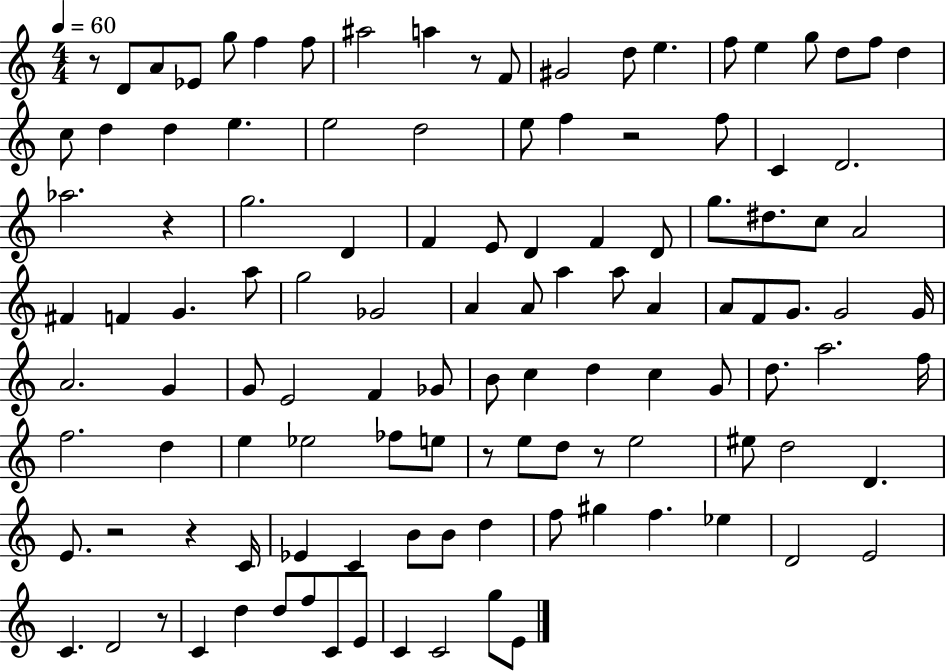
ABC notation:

X:1
T:
M:4/4
L:1/8
Q:1/4=60
K:C
z D A _E g f2 f | ^a4 =a2 z F | ^G4 d e3 | f e2 g d f d2 |
c d2 d2 e3 | e4 d4 | e f2 z4 f | C2 D6 |
_a6 z2 | g6 D2 | F2 E D2 F2 D | g3/2 ^d3/2 c A4 |
^F2 =F2 G3 a | g4 _G4 | A2 A a2 a A2 | A F G3/2 G4 G/2 |
A6 G2 | G E4 F2 _G | B c2 d2 c2 G | d3/2 a6 f/2 |
f6 d2 | e2 _e4 _f =e | z e d z e4 | ^e d4 D3 |
E3/2 z4 z2 C/2 | _E2 C2 B B d2 | f ^g2 f3 _e2 | D4 E4 |
C3 D4 z | C2 d2 d f C E | C2 C4 g E |]